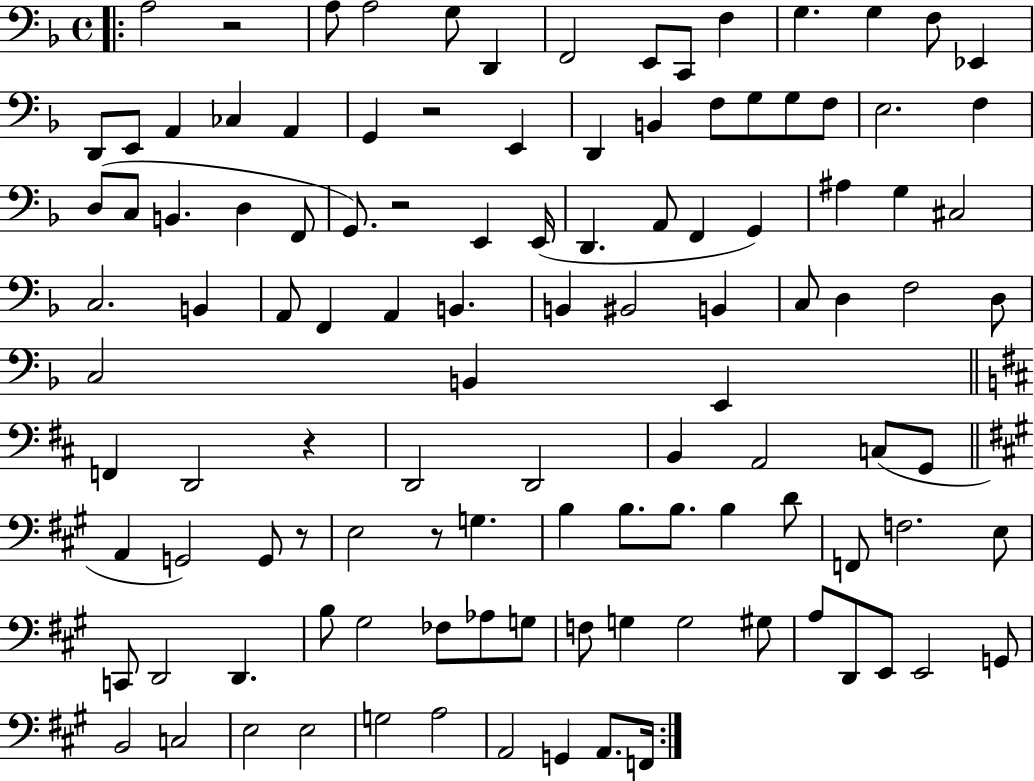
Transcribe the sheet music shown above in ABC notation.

X:1
T:
M:C
L:1/8
K:F clef=bass
|: A,4 z4 | A, A,4 G, D,,2 | F,,4 E,, C,, F,2 | G,3 G,2 F, _E,,2 |
D,, E,, A,,2 _C,2 A,,2 | G,,2 z4 E,,2 | D,,2 =B,,2 F, G, G, F, | E,6 F,2 |
(D, C, =B,,3 D,2 F,, | G,,3/2) z4 E,,2 (E,,/2 | D,,3 A,, F,,2 G,,2) | ^A,2 G,2 ^C,4 |
C,6 =B,,2 | A,, F,,2 A,,2 =B,,3 | =B,,2 ^B,,4 =B,,2 | C, D,2 F,4 D, |
C,4 =B,,2 E,,2 ||
K:D clef=bass
=F,,2 D,,4 z2 | D,,4 D,,4 | B,,2 A,,4 (=C, G,, ||
K:A clef=bass
A,,2 =G,,4) =G,, z | E,4 z =G,3 | B,2 B,3/2 B,3/2 B,2 D | =F,, =F,6 E, |
=C,, D,,4 D,,3 | B, G,4 _F, _A, =G, | =F, =G,2 =G,4 ^G, | A, D,, E,, E,,4 =G,, |
B,,4 =C,4 | E,4 E,4 | =G,4 A,4 | A,,4 =G,,2 A,,3/2 =F,,/2 :|